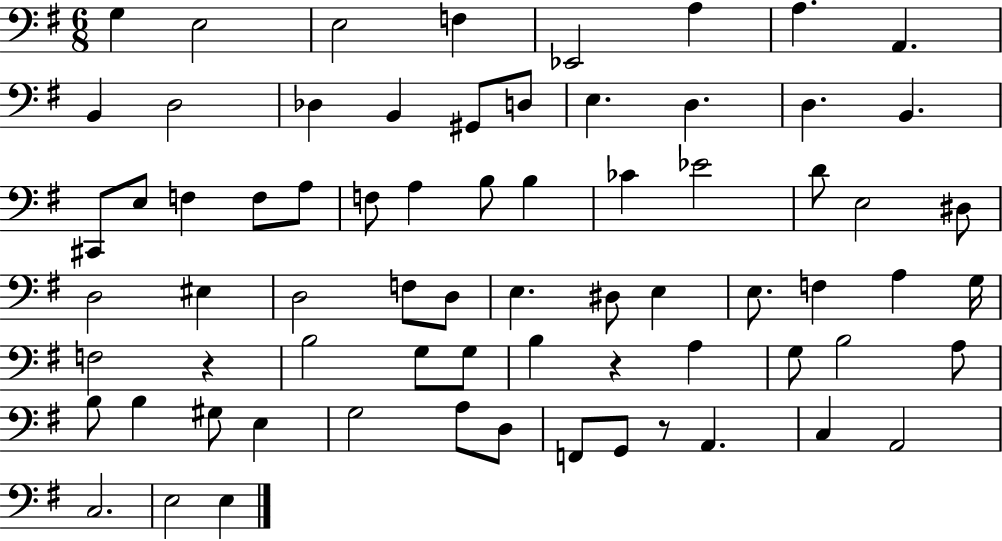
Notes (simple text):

G3/q E3/h E3/h F3/q Eb2/h A3/q A3/q. A2/q. B2/q D3/h Db3/q B2/q G#2/e D3/e E3/q. D3/q. D3/q. B2/q. C#2/e E3/e F3/q F3/e A3/e F3/e A3/q B3/e B3/q Cb4/q Eb4/h D4/e E3/h D#3/e D3/h E#3/q D3/h F3/e D3/e E3/q. D#3/e E3/q E3/e. F3/q A3/q G3/s F3/h R/q B3/h G3/e G3/e B3/q R/q A3/q G3/e B3/h A3/e B3/e B3/q G#3/e E3/q G3/h A3/e D3/e F2/e G2/e R/e A2/q. C3/q A2/h C3/h. E3/h E3/q